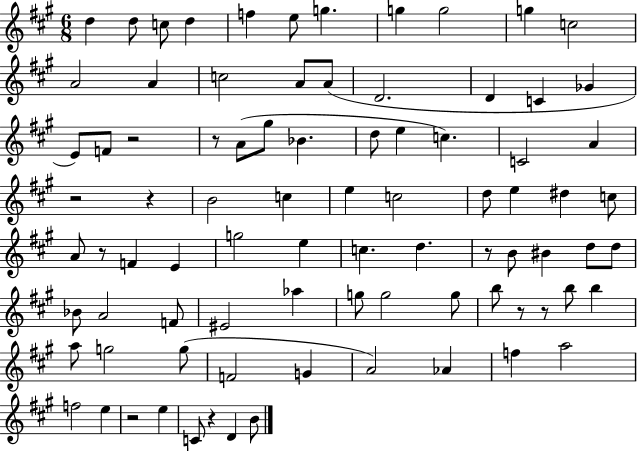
X:1
T:
M:6/8
L:1/8
K:A
d2 d =c d2 | =f2 e =g3 | =g2 =g4 | =g2 =c4 |
A4 A2 | =c4 A (A | D6 | D2 =C2 _G2 |
E) =F z4 | z (A g _B3 | d e2 =c3) | =C4 A2 |
z4 z2 | B4 =c2 | e2 =c4 | d e2 ^d2 =c |
A z =F2 E2 | =g4 e2 | =c3 d3 | z B ^B2 d d |
_B A4 =F | ^E4 _a2 | =g =g4 =g | b z z b b2 |
a =g4 (=g | =F4 =G2 | A4) _A2 | =f2 a4 |
=f4 e2 | z4 e2 | =C z2 D2 B |]